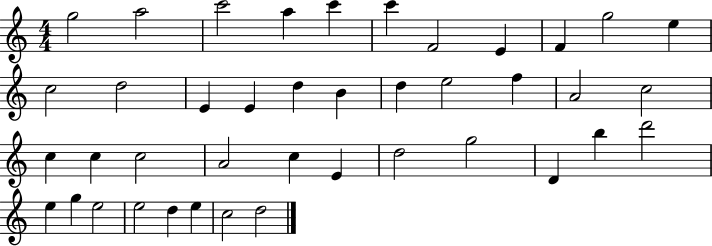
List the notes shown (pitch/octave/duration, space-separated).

G5/h A5/h C6/h A5/q C6/q C6/q F4/h E4/q F4/q G5/h E5/q C5/h D5/h E4/q E4/q D5/q B4/q D5/q E5/h F5/q A4/h C5/h C5/q C5/q C5/h A4/h C5/q E4/q D5/h G5/h D4/q B5/q D6/h E5/q G5/q E5/h E5/h D5/q E5/q C5/h D5/h